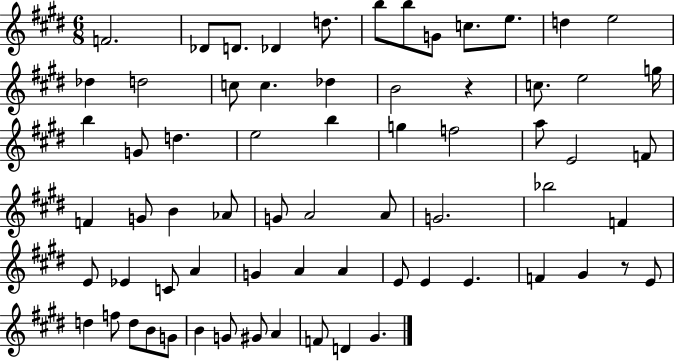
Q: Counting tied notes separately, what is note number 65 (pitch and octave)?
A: D4